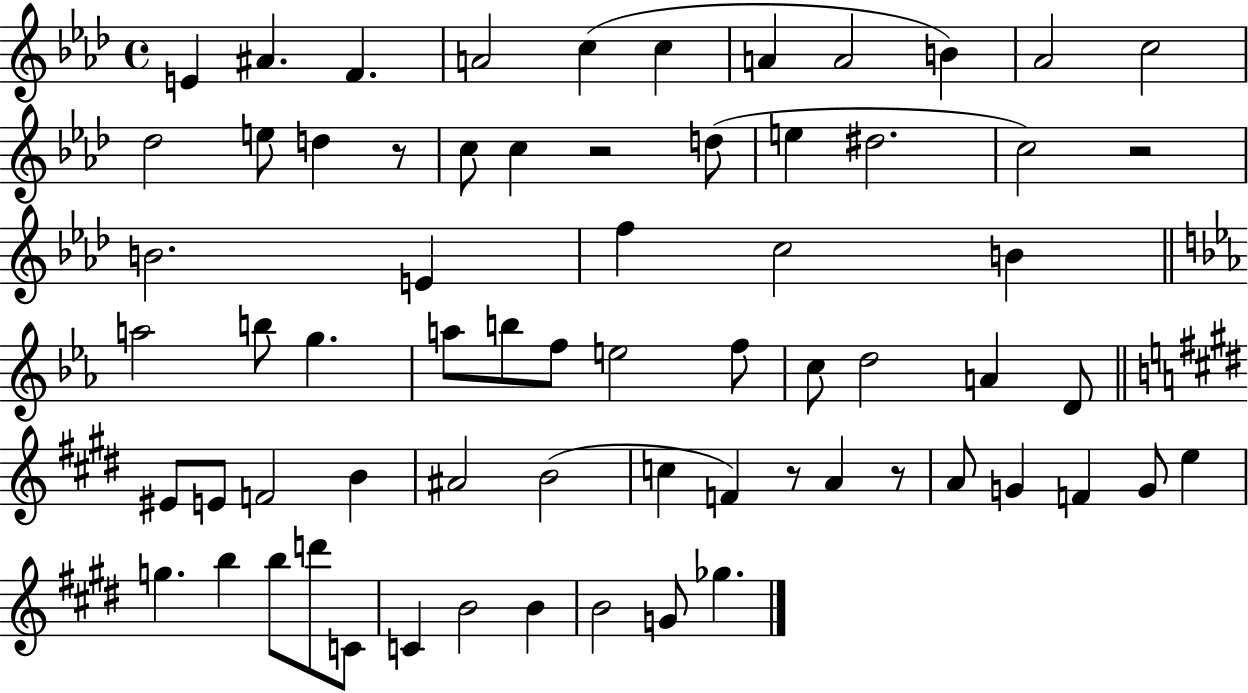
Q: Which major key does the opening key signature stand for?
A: Ab major